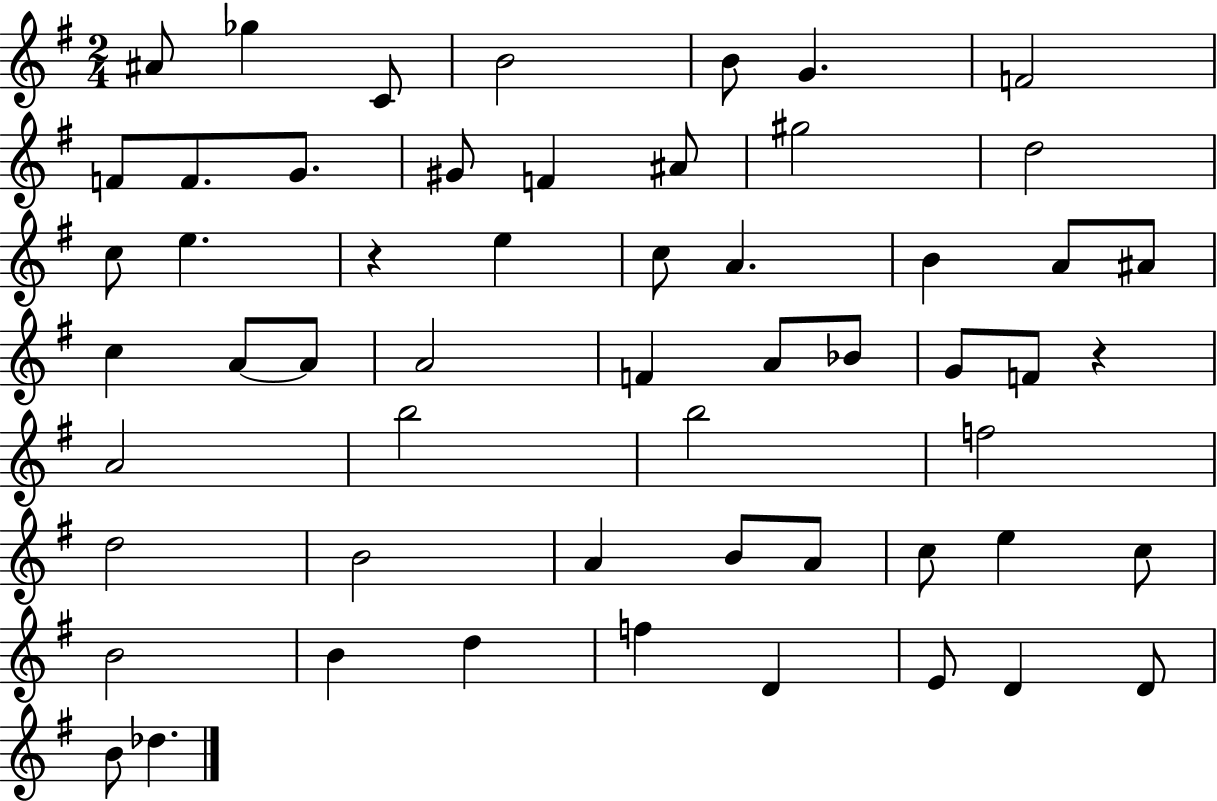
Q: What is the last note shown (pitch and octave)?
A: Db5